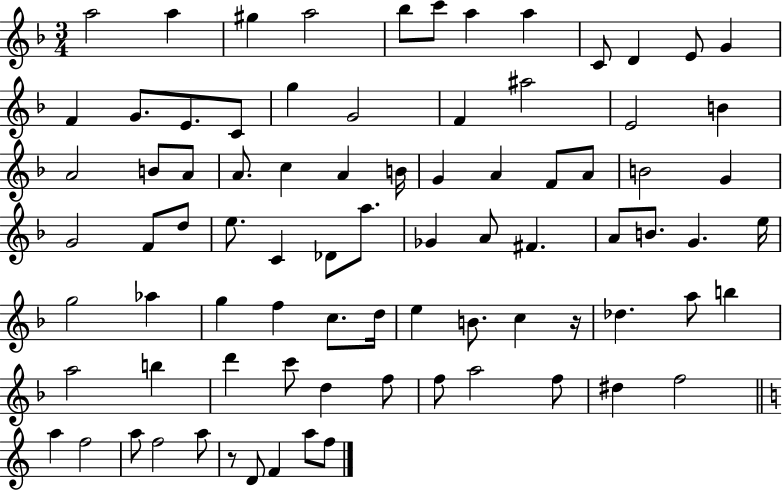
A5/h A5/q G#5/q A5/h Bb5/e C6/e A5/q A5/q C4/e D4/q E4/e G4/q F4/q G4/e. E4/e. C4/e G5/q G4/h F4/q A#5/h E4/h B4/q A4/h B4/e A4/e A4/e. C5/q A4/q B4/s G4/q A4/q F4/e A4/e B4/h G4/q G4/h F4/e D5/e E5/e. C4/q Db4/e A5/e. Gb4/q A4/e F#4/q. A4/e B4/e. G4/q. E5/s G5/h Ab5/q G5/q F5/q C5/e. D5/s E5/q B4/e. C5/q R/s Db5/q. A5/e B5/q A5/h B5/q D6/q C6/e D5/q F5/e F5/e A5/h F5/e D#5/q F5/h A5/q F5/h A5/e F5/h A5/e R/e D4/e F4/q A5/e F5/e